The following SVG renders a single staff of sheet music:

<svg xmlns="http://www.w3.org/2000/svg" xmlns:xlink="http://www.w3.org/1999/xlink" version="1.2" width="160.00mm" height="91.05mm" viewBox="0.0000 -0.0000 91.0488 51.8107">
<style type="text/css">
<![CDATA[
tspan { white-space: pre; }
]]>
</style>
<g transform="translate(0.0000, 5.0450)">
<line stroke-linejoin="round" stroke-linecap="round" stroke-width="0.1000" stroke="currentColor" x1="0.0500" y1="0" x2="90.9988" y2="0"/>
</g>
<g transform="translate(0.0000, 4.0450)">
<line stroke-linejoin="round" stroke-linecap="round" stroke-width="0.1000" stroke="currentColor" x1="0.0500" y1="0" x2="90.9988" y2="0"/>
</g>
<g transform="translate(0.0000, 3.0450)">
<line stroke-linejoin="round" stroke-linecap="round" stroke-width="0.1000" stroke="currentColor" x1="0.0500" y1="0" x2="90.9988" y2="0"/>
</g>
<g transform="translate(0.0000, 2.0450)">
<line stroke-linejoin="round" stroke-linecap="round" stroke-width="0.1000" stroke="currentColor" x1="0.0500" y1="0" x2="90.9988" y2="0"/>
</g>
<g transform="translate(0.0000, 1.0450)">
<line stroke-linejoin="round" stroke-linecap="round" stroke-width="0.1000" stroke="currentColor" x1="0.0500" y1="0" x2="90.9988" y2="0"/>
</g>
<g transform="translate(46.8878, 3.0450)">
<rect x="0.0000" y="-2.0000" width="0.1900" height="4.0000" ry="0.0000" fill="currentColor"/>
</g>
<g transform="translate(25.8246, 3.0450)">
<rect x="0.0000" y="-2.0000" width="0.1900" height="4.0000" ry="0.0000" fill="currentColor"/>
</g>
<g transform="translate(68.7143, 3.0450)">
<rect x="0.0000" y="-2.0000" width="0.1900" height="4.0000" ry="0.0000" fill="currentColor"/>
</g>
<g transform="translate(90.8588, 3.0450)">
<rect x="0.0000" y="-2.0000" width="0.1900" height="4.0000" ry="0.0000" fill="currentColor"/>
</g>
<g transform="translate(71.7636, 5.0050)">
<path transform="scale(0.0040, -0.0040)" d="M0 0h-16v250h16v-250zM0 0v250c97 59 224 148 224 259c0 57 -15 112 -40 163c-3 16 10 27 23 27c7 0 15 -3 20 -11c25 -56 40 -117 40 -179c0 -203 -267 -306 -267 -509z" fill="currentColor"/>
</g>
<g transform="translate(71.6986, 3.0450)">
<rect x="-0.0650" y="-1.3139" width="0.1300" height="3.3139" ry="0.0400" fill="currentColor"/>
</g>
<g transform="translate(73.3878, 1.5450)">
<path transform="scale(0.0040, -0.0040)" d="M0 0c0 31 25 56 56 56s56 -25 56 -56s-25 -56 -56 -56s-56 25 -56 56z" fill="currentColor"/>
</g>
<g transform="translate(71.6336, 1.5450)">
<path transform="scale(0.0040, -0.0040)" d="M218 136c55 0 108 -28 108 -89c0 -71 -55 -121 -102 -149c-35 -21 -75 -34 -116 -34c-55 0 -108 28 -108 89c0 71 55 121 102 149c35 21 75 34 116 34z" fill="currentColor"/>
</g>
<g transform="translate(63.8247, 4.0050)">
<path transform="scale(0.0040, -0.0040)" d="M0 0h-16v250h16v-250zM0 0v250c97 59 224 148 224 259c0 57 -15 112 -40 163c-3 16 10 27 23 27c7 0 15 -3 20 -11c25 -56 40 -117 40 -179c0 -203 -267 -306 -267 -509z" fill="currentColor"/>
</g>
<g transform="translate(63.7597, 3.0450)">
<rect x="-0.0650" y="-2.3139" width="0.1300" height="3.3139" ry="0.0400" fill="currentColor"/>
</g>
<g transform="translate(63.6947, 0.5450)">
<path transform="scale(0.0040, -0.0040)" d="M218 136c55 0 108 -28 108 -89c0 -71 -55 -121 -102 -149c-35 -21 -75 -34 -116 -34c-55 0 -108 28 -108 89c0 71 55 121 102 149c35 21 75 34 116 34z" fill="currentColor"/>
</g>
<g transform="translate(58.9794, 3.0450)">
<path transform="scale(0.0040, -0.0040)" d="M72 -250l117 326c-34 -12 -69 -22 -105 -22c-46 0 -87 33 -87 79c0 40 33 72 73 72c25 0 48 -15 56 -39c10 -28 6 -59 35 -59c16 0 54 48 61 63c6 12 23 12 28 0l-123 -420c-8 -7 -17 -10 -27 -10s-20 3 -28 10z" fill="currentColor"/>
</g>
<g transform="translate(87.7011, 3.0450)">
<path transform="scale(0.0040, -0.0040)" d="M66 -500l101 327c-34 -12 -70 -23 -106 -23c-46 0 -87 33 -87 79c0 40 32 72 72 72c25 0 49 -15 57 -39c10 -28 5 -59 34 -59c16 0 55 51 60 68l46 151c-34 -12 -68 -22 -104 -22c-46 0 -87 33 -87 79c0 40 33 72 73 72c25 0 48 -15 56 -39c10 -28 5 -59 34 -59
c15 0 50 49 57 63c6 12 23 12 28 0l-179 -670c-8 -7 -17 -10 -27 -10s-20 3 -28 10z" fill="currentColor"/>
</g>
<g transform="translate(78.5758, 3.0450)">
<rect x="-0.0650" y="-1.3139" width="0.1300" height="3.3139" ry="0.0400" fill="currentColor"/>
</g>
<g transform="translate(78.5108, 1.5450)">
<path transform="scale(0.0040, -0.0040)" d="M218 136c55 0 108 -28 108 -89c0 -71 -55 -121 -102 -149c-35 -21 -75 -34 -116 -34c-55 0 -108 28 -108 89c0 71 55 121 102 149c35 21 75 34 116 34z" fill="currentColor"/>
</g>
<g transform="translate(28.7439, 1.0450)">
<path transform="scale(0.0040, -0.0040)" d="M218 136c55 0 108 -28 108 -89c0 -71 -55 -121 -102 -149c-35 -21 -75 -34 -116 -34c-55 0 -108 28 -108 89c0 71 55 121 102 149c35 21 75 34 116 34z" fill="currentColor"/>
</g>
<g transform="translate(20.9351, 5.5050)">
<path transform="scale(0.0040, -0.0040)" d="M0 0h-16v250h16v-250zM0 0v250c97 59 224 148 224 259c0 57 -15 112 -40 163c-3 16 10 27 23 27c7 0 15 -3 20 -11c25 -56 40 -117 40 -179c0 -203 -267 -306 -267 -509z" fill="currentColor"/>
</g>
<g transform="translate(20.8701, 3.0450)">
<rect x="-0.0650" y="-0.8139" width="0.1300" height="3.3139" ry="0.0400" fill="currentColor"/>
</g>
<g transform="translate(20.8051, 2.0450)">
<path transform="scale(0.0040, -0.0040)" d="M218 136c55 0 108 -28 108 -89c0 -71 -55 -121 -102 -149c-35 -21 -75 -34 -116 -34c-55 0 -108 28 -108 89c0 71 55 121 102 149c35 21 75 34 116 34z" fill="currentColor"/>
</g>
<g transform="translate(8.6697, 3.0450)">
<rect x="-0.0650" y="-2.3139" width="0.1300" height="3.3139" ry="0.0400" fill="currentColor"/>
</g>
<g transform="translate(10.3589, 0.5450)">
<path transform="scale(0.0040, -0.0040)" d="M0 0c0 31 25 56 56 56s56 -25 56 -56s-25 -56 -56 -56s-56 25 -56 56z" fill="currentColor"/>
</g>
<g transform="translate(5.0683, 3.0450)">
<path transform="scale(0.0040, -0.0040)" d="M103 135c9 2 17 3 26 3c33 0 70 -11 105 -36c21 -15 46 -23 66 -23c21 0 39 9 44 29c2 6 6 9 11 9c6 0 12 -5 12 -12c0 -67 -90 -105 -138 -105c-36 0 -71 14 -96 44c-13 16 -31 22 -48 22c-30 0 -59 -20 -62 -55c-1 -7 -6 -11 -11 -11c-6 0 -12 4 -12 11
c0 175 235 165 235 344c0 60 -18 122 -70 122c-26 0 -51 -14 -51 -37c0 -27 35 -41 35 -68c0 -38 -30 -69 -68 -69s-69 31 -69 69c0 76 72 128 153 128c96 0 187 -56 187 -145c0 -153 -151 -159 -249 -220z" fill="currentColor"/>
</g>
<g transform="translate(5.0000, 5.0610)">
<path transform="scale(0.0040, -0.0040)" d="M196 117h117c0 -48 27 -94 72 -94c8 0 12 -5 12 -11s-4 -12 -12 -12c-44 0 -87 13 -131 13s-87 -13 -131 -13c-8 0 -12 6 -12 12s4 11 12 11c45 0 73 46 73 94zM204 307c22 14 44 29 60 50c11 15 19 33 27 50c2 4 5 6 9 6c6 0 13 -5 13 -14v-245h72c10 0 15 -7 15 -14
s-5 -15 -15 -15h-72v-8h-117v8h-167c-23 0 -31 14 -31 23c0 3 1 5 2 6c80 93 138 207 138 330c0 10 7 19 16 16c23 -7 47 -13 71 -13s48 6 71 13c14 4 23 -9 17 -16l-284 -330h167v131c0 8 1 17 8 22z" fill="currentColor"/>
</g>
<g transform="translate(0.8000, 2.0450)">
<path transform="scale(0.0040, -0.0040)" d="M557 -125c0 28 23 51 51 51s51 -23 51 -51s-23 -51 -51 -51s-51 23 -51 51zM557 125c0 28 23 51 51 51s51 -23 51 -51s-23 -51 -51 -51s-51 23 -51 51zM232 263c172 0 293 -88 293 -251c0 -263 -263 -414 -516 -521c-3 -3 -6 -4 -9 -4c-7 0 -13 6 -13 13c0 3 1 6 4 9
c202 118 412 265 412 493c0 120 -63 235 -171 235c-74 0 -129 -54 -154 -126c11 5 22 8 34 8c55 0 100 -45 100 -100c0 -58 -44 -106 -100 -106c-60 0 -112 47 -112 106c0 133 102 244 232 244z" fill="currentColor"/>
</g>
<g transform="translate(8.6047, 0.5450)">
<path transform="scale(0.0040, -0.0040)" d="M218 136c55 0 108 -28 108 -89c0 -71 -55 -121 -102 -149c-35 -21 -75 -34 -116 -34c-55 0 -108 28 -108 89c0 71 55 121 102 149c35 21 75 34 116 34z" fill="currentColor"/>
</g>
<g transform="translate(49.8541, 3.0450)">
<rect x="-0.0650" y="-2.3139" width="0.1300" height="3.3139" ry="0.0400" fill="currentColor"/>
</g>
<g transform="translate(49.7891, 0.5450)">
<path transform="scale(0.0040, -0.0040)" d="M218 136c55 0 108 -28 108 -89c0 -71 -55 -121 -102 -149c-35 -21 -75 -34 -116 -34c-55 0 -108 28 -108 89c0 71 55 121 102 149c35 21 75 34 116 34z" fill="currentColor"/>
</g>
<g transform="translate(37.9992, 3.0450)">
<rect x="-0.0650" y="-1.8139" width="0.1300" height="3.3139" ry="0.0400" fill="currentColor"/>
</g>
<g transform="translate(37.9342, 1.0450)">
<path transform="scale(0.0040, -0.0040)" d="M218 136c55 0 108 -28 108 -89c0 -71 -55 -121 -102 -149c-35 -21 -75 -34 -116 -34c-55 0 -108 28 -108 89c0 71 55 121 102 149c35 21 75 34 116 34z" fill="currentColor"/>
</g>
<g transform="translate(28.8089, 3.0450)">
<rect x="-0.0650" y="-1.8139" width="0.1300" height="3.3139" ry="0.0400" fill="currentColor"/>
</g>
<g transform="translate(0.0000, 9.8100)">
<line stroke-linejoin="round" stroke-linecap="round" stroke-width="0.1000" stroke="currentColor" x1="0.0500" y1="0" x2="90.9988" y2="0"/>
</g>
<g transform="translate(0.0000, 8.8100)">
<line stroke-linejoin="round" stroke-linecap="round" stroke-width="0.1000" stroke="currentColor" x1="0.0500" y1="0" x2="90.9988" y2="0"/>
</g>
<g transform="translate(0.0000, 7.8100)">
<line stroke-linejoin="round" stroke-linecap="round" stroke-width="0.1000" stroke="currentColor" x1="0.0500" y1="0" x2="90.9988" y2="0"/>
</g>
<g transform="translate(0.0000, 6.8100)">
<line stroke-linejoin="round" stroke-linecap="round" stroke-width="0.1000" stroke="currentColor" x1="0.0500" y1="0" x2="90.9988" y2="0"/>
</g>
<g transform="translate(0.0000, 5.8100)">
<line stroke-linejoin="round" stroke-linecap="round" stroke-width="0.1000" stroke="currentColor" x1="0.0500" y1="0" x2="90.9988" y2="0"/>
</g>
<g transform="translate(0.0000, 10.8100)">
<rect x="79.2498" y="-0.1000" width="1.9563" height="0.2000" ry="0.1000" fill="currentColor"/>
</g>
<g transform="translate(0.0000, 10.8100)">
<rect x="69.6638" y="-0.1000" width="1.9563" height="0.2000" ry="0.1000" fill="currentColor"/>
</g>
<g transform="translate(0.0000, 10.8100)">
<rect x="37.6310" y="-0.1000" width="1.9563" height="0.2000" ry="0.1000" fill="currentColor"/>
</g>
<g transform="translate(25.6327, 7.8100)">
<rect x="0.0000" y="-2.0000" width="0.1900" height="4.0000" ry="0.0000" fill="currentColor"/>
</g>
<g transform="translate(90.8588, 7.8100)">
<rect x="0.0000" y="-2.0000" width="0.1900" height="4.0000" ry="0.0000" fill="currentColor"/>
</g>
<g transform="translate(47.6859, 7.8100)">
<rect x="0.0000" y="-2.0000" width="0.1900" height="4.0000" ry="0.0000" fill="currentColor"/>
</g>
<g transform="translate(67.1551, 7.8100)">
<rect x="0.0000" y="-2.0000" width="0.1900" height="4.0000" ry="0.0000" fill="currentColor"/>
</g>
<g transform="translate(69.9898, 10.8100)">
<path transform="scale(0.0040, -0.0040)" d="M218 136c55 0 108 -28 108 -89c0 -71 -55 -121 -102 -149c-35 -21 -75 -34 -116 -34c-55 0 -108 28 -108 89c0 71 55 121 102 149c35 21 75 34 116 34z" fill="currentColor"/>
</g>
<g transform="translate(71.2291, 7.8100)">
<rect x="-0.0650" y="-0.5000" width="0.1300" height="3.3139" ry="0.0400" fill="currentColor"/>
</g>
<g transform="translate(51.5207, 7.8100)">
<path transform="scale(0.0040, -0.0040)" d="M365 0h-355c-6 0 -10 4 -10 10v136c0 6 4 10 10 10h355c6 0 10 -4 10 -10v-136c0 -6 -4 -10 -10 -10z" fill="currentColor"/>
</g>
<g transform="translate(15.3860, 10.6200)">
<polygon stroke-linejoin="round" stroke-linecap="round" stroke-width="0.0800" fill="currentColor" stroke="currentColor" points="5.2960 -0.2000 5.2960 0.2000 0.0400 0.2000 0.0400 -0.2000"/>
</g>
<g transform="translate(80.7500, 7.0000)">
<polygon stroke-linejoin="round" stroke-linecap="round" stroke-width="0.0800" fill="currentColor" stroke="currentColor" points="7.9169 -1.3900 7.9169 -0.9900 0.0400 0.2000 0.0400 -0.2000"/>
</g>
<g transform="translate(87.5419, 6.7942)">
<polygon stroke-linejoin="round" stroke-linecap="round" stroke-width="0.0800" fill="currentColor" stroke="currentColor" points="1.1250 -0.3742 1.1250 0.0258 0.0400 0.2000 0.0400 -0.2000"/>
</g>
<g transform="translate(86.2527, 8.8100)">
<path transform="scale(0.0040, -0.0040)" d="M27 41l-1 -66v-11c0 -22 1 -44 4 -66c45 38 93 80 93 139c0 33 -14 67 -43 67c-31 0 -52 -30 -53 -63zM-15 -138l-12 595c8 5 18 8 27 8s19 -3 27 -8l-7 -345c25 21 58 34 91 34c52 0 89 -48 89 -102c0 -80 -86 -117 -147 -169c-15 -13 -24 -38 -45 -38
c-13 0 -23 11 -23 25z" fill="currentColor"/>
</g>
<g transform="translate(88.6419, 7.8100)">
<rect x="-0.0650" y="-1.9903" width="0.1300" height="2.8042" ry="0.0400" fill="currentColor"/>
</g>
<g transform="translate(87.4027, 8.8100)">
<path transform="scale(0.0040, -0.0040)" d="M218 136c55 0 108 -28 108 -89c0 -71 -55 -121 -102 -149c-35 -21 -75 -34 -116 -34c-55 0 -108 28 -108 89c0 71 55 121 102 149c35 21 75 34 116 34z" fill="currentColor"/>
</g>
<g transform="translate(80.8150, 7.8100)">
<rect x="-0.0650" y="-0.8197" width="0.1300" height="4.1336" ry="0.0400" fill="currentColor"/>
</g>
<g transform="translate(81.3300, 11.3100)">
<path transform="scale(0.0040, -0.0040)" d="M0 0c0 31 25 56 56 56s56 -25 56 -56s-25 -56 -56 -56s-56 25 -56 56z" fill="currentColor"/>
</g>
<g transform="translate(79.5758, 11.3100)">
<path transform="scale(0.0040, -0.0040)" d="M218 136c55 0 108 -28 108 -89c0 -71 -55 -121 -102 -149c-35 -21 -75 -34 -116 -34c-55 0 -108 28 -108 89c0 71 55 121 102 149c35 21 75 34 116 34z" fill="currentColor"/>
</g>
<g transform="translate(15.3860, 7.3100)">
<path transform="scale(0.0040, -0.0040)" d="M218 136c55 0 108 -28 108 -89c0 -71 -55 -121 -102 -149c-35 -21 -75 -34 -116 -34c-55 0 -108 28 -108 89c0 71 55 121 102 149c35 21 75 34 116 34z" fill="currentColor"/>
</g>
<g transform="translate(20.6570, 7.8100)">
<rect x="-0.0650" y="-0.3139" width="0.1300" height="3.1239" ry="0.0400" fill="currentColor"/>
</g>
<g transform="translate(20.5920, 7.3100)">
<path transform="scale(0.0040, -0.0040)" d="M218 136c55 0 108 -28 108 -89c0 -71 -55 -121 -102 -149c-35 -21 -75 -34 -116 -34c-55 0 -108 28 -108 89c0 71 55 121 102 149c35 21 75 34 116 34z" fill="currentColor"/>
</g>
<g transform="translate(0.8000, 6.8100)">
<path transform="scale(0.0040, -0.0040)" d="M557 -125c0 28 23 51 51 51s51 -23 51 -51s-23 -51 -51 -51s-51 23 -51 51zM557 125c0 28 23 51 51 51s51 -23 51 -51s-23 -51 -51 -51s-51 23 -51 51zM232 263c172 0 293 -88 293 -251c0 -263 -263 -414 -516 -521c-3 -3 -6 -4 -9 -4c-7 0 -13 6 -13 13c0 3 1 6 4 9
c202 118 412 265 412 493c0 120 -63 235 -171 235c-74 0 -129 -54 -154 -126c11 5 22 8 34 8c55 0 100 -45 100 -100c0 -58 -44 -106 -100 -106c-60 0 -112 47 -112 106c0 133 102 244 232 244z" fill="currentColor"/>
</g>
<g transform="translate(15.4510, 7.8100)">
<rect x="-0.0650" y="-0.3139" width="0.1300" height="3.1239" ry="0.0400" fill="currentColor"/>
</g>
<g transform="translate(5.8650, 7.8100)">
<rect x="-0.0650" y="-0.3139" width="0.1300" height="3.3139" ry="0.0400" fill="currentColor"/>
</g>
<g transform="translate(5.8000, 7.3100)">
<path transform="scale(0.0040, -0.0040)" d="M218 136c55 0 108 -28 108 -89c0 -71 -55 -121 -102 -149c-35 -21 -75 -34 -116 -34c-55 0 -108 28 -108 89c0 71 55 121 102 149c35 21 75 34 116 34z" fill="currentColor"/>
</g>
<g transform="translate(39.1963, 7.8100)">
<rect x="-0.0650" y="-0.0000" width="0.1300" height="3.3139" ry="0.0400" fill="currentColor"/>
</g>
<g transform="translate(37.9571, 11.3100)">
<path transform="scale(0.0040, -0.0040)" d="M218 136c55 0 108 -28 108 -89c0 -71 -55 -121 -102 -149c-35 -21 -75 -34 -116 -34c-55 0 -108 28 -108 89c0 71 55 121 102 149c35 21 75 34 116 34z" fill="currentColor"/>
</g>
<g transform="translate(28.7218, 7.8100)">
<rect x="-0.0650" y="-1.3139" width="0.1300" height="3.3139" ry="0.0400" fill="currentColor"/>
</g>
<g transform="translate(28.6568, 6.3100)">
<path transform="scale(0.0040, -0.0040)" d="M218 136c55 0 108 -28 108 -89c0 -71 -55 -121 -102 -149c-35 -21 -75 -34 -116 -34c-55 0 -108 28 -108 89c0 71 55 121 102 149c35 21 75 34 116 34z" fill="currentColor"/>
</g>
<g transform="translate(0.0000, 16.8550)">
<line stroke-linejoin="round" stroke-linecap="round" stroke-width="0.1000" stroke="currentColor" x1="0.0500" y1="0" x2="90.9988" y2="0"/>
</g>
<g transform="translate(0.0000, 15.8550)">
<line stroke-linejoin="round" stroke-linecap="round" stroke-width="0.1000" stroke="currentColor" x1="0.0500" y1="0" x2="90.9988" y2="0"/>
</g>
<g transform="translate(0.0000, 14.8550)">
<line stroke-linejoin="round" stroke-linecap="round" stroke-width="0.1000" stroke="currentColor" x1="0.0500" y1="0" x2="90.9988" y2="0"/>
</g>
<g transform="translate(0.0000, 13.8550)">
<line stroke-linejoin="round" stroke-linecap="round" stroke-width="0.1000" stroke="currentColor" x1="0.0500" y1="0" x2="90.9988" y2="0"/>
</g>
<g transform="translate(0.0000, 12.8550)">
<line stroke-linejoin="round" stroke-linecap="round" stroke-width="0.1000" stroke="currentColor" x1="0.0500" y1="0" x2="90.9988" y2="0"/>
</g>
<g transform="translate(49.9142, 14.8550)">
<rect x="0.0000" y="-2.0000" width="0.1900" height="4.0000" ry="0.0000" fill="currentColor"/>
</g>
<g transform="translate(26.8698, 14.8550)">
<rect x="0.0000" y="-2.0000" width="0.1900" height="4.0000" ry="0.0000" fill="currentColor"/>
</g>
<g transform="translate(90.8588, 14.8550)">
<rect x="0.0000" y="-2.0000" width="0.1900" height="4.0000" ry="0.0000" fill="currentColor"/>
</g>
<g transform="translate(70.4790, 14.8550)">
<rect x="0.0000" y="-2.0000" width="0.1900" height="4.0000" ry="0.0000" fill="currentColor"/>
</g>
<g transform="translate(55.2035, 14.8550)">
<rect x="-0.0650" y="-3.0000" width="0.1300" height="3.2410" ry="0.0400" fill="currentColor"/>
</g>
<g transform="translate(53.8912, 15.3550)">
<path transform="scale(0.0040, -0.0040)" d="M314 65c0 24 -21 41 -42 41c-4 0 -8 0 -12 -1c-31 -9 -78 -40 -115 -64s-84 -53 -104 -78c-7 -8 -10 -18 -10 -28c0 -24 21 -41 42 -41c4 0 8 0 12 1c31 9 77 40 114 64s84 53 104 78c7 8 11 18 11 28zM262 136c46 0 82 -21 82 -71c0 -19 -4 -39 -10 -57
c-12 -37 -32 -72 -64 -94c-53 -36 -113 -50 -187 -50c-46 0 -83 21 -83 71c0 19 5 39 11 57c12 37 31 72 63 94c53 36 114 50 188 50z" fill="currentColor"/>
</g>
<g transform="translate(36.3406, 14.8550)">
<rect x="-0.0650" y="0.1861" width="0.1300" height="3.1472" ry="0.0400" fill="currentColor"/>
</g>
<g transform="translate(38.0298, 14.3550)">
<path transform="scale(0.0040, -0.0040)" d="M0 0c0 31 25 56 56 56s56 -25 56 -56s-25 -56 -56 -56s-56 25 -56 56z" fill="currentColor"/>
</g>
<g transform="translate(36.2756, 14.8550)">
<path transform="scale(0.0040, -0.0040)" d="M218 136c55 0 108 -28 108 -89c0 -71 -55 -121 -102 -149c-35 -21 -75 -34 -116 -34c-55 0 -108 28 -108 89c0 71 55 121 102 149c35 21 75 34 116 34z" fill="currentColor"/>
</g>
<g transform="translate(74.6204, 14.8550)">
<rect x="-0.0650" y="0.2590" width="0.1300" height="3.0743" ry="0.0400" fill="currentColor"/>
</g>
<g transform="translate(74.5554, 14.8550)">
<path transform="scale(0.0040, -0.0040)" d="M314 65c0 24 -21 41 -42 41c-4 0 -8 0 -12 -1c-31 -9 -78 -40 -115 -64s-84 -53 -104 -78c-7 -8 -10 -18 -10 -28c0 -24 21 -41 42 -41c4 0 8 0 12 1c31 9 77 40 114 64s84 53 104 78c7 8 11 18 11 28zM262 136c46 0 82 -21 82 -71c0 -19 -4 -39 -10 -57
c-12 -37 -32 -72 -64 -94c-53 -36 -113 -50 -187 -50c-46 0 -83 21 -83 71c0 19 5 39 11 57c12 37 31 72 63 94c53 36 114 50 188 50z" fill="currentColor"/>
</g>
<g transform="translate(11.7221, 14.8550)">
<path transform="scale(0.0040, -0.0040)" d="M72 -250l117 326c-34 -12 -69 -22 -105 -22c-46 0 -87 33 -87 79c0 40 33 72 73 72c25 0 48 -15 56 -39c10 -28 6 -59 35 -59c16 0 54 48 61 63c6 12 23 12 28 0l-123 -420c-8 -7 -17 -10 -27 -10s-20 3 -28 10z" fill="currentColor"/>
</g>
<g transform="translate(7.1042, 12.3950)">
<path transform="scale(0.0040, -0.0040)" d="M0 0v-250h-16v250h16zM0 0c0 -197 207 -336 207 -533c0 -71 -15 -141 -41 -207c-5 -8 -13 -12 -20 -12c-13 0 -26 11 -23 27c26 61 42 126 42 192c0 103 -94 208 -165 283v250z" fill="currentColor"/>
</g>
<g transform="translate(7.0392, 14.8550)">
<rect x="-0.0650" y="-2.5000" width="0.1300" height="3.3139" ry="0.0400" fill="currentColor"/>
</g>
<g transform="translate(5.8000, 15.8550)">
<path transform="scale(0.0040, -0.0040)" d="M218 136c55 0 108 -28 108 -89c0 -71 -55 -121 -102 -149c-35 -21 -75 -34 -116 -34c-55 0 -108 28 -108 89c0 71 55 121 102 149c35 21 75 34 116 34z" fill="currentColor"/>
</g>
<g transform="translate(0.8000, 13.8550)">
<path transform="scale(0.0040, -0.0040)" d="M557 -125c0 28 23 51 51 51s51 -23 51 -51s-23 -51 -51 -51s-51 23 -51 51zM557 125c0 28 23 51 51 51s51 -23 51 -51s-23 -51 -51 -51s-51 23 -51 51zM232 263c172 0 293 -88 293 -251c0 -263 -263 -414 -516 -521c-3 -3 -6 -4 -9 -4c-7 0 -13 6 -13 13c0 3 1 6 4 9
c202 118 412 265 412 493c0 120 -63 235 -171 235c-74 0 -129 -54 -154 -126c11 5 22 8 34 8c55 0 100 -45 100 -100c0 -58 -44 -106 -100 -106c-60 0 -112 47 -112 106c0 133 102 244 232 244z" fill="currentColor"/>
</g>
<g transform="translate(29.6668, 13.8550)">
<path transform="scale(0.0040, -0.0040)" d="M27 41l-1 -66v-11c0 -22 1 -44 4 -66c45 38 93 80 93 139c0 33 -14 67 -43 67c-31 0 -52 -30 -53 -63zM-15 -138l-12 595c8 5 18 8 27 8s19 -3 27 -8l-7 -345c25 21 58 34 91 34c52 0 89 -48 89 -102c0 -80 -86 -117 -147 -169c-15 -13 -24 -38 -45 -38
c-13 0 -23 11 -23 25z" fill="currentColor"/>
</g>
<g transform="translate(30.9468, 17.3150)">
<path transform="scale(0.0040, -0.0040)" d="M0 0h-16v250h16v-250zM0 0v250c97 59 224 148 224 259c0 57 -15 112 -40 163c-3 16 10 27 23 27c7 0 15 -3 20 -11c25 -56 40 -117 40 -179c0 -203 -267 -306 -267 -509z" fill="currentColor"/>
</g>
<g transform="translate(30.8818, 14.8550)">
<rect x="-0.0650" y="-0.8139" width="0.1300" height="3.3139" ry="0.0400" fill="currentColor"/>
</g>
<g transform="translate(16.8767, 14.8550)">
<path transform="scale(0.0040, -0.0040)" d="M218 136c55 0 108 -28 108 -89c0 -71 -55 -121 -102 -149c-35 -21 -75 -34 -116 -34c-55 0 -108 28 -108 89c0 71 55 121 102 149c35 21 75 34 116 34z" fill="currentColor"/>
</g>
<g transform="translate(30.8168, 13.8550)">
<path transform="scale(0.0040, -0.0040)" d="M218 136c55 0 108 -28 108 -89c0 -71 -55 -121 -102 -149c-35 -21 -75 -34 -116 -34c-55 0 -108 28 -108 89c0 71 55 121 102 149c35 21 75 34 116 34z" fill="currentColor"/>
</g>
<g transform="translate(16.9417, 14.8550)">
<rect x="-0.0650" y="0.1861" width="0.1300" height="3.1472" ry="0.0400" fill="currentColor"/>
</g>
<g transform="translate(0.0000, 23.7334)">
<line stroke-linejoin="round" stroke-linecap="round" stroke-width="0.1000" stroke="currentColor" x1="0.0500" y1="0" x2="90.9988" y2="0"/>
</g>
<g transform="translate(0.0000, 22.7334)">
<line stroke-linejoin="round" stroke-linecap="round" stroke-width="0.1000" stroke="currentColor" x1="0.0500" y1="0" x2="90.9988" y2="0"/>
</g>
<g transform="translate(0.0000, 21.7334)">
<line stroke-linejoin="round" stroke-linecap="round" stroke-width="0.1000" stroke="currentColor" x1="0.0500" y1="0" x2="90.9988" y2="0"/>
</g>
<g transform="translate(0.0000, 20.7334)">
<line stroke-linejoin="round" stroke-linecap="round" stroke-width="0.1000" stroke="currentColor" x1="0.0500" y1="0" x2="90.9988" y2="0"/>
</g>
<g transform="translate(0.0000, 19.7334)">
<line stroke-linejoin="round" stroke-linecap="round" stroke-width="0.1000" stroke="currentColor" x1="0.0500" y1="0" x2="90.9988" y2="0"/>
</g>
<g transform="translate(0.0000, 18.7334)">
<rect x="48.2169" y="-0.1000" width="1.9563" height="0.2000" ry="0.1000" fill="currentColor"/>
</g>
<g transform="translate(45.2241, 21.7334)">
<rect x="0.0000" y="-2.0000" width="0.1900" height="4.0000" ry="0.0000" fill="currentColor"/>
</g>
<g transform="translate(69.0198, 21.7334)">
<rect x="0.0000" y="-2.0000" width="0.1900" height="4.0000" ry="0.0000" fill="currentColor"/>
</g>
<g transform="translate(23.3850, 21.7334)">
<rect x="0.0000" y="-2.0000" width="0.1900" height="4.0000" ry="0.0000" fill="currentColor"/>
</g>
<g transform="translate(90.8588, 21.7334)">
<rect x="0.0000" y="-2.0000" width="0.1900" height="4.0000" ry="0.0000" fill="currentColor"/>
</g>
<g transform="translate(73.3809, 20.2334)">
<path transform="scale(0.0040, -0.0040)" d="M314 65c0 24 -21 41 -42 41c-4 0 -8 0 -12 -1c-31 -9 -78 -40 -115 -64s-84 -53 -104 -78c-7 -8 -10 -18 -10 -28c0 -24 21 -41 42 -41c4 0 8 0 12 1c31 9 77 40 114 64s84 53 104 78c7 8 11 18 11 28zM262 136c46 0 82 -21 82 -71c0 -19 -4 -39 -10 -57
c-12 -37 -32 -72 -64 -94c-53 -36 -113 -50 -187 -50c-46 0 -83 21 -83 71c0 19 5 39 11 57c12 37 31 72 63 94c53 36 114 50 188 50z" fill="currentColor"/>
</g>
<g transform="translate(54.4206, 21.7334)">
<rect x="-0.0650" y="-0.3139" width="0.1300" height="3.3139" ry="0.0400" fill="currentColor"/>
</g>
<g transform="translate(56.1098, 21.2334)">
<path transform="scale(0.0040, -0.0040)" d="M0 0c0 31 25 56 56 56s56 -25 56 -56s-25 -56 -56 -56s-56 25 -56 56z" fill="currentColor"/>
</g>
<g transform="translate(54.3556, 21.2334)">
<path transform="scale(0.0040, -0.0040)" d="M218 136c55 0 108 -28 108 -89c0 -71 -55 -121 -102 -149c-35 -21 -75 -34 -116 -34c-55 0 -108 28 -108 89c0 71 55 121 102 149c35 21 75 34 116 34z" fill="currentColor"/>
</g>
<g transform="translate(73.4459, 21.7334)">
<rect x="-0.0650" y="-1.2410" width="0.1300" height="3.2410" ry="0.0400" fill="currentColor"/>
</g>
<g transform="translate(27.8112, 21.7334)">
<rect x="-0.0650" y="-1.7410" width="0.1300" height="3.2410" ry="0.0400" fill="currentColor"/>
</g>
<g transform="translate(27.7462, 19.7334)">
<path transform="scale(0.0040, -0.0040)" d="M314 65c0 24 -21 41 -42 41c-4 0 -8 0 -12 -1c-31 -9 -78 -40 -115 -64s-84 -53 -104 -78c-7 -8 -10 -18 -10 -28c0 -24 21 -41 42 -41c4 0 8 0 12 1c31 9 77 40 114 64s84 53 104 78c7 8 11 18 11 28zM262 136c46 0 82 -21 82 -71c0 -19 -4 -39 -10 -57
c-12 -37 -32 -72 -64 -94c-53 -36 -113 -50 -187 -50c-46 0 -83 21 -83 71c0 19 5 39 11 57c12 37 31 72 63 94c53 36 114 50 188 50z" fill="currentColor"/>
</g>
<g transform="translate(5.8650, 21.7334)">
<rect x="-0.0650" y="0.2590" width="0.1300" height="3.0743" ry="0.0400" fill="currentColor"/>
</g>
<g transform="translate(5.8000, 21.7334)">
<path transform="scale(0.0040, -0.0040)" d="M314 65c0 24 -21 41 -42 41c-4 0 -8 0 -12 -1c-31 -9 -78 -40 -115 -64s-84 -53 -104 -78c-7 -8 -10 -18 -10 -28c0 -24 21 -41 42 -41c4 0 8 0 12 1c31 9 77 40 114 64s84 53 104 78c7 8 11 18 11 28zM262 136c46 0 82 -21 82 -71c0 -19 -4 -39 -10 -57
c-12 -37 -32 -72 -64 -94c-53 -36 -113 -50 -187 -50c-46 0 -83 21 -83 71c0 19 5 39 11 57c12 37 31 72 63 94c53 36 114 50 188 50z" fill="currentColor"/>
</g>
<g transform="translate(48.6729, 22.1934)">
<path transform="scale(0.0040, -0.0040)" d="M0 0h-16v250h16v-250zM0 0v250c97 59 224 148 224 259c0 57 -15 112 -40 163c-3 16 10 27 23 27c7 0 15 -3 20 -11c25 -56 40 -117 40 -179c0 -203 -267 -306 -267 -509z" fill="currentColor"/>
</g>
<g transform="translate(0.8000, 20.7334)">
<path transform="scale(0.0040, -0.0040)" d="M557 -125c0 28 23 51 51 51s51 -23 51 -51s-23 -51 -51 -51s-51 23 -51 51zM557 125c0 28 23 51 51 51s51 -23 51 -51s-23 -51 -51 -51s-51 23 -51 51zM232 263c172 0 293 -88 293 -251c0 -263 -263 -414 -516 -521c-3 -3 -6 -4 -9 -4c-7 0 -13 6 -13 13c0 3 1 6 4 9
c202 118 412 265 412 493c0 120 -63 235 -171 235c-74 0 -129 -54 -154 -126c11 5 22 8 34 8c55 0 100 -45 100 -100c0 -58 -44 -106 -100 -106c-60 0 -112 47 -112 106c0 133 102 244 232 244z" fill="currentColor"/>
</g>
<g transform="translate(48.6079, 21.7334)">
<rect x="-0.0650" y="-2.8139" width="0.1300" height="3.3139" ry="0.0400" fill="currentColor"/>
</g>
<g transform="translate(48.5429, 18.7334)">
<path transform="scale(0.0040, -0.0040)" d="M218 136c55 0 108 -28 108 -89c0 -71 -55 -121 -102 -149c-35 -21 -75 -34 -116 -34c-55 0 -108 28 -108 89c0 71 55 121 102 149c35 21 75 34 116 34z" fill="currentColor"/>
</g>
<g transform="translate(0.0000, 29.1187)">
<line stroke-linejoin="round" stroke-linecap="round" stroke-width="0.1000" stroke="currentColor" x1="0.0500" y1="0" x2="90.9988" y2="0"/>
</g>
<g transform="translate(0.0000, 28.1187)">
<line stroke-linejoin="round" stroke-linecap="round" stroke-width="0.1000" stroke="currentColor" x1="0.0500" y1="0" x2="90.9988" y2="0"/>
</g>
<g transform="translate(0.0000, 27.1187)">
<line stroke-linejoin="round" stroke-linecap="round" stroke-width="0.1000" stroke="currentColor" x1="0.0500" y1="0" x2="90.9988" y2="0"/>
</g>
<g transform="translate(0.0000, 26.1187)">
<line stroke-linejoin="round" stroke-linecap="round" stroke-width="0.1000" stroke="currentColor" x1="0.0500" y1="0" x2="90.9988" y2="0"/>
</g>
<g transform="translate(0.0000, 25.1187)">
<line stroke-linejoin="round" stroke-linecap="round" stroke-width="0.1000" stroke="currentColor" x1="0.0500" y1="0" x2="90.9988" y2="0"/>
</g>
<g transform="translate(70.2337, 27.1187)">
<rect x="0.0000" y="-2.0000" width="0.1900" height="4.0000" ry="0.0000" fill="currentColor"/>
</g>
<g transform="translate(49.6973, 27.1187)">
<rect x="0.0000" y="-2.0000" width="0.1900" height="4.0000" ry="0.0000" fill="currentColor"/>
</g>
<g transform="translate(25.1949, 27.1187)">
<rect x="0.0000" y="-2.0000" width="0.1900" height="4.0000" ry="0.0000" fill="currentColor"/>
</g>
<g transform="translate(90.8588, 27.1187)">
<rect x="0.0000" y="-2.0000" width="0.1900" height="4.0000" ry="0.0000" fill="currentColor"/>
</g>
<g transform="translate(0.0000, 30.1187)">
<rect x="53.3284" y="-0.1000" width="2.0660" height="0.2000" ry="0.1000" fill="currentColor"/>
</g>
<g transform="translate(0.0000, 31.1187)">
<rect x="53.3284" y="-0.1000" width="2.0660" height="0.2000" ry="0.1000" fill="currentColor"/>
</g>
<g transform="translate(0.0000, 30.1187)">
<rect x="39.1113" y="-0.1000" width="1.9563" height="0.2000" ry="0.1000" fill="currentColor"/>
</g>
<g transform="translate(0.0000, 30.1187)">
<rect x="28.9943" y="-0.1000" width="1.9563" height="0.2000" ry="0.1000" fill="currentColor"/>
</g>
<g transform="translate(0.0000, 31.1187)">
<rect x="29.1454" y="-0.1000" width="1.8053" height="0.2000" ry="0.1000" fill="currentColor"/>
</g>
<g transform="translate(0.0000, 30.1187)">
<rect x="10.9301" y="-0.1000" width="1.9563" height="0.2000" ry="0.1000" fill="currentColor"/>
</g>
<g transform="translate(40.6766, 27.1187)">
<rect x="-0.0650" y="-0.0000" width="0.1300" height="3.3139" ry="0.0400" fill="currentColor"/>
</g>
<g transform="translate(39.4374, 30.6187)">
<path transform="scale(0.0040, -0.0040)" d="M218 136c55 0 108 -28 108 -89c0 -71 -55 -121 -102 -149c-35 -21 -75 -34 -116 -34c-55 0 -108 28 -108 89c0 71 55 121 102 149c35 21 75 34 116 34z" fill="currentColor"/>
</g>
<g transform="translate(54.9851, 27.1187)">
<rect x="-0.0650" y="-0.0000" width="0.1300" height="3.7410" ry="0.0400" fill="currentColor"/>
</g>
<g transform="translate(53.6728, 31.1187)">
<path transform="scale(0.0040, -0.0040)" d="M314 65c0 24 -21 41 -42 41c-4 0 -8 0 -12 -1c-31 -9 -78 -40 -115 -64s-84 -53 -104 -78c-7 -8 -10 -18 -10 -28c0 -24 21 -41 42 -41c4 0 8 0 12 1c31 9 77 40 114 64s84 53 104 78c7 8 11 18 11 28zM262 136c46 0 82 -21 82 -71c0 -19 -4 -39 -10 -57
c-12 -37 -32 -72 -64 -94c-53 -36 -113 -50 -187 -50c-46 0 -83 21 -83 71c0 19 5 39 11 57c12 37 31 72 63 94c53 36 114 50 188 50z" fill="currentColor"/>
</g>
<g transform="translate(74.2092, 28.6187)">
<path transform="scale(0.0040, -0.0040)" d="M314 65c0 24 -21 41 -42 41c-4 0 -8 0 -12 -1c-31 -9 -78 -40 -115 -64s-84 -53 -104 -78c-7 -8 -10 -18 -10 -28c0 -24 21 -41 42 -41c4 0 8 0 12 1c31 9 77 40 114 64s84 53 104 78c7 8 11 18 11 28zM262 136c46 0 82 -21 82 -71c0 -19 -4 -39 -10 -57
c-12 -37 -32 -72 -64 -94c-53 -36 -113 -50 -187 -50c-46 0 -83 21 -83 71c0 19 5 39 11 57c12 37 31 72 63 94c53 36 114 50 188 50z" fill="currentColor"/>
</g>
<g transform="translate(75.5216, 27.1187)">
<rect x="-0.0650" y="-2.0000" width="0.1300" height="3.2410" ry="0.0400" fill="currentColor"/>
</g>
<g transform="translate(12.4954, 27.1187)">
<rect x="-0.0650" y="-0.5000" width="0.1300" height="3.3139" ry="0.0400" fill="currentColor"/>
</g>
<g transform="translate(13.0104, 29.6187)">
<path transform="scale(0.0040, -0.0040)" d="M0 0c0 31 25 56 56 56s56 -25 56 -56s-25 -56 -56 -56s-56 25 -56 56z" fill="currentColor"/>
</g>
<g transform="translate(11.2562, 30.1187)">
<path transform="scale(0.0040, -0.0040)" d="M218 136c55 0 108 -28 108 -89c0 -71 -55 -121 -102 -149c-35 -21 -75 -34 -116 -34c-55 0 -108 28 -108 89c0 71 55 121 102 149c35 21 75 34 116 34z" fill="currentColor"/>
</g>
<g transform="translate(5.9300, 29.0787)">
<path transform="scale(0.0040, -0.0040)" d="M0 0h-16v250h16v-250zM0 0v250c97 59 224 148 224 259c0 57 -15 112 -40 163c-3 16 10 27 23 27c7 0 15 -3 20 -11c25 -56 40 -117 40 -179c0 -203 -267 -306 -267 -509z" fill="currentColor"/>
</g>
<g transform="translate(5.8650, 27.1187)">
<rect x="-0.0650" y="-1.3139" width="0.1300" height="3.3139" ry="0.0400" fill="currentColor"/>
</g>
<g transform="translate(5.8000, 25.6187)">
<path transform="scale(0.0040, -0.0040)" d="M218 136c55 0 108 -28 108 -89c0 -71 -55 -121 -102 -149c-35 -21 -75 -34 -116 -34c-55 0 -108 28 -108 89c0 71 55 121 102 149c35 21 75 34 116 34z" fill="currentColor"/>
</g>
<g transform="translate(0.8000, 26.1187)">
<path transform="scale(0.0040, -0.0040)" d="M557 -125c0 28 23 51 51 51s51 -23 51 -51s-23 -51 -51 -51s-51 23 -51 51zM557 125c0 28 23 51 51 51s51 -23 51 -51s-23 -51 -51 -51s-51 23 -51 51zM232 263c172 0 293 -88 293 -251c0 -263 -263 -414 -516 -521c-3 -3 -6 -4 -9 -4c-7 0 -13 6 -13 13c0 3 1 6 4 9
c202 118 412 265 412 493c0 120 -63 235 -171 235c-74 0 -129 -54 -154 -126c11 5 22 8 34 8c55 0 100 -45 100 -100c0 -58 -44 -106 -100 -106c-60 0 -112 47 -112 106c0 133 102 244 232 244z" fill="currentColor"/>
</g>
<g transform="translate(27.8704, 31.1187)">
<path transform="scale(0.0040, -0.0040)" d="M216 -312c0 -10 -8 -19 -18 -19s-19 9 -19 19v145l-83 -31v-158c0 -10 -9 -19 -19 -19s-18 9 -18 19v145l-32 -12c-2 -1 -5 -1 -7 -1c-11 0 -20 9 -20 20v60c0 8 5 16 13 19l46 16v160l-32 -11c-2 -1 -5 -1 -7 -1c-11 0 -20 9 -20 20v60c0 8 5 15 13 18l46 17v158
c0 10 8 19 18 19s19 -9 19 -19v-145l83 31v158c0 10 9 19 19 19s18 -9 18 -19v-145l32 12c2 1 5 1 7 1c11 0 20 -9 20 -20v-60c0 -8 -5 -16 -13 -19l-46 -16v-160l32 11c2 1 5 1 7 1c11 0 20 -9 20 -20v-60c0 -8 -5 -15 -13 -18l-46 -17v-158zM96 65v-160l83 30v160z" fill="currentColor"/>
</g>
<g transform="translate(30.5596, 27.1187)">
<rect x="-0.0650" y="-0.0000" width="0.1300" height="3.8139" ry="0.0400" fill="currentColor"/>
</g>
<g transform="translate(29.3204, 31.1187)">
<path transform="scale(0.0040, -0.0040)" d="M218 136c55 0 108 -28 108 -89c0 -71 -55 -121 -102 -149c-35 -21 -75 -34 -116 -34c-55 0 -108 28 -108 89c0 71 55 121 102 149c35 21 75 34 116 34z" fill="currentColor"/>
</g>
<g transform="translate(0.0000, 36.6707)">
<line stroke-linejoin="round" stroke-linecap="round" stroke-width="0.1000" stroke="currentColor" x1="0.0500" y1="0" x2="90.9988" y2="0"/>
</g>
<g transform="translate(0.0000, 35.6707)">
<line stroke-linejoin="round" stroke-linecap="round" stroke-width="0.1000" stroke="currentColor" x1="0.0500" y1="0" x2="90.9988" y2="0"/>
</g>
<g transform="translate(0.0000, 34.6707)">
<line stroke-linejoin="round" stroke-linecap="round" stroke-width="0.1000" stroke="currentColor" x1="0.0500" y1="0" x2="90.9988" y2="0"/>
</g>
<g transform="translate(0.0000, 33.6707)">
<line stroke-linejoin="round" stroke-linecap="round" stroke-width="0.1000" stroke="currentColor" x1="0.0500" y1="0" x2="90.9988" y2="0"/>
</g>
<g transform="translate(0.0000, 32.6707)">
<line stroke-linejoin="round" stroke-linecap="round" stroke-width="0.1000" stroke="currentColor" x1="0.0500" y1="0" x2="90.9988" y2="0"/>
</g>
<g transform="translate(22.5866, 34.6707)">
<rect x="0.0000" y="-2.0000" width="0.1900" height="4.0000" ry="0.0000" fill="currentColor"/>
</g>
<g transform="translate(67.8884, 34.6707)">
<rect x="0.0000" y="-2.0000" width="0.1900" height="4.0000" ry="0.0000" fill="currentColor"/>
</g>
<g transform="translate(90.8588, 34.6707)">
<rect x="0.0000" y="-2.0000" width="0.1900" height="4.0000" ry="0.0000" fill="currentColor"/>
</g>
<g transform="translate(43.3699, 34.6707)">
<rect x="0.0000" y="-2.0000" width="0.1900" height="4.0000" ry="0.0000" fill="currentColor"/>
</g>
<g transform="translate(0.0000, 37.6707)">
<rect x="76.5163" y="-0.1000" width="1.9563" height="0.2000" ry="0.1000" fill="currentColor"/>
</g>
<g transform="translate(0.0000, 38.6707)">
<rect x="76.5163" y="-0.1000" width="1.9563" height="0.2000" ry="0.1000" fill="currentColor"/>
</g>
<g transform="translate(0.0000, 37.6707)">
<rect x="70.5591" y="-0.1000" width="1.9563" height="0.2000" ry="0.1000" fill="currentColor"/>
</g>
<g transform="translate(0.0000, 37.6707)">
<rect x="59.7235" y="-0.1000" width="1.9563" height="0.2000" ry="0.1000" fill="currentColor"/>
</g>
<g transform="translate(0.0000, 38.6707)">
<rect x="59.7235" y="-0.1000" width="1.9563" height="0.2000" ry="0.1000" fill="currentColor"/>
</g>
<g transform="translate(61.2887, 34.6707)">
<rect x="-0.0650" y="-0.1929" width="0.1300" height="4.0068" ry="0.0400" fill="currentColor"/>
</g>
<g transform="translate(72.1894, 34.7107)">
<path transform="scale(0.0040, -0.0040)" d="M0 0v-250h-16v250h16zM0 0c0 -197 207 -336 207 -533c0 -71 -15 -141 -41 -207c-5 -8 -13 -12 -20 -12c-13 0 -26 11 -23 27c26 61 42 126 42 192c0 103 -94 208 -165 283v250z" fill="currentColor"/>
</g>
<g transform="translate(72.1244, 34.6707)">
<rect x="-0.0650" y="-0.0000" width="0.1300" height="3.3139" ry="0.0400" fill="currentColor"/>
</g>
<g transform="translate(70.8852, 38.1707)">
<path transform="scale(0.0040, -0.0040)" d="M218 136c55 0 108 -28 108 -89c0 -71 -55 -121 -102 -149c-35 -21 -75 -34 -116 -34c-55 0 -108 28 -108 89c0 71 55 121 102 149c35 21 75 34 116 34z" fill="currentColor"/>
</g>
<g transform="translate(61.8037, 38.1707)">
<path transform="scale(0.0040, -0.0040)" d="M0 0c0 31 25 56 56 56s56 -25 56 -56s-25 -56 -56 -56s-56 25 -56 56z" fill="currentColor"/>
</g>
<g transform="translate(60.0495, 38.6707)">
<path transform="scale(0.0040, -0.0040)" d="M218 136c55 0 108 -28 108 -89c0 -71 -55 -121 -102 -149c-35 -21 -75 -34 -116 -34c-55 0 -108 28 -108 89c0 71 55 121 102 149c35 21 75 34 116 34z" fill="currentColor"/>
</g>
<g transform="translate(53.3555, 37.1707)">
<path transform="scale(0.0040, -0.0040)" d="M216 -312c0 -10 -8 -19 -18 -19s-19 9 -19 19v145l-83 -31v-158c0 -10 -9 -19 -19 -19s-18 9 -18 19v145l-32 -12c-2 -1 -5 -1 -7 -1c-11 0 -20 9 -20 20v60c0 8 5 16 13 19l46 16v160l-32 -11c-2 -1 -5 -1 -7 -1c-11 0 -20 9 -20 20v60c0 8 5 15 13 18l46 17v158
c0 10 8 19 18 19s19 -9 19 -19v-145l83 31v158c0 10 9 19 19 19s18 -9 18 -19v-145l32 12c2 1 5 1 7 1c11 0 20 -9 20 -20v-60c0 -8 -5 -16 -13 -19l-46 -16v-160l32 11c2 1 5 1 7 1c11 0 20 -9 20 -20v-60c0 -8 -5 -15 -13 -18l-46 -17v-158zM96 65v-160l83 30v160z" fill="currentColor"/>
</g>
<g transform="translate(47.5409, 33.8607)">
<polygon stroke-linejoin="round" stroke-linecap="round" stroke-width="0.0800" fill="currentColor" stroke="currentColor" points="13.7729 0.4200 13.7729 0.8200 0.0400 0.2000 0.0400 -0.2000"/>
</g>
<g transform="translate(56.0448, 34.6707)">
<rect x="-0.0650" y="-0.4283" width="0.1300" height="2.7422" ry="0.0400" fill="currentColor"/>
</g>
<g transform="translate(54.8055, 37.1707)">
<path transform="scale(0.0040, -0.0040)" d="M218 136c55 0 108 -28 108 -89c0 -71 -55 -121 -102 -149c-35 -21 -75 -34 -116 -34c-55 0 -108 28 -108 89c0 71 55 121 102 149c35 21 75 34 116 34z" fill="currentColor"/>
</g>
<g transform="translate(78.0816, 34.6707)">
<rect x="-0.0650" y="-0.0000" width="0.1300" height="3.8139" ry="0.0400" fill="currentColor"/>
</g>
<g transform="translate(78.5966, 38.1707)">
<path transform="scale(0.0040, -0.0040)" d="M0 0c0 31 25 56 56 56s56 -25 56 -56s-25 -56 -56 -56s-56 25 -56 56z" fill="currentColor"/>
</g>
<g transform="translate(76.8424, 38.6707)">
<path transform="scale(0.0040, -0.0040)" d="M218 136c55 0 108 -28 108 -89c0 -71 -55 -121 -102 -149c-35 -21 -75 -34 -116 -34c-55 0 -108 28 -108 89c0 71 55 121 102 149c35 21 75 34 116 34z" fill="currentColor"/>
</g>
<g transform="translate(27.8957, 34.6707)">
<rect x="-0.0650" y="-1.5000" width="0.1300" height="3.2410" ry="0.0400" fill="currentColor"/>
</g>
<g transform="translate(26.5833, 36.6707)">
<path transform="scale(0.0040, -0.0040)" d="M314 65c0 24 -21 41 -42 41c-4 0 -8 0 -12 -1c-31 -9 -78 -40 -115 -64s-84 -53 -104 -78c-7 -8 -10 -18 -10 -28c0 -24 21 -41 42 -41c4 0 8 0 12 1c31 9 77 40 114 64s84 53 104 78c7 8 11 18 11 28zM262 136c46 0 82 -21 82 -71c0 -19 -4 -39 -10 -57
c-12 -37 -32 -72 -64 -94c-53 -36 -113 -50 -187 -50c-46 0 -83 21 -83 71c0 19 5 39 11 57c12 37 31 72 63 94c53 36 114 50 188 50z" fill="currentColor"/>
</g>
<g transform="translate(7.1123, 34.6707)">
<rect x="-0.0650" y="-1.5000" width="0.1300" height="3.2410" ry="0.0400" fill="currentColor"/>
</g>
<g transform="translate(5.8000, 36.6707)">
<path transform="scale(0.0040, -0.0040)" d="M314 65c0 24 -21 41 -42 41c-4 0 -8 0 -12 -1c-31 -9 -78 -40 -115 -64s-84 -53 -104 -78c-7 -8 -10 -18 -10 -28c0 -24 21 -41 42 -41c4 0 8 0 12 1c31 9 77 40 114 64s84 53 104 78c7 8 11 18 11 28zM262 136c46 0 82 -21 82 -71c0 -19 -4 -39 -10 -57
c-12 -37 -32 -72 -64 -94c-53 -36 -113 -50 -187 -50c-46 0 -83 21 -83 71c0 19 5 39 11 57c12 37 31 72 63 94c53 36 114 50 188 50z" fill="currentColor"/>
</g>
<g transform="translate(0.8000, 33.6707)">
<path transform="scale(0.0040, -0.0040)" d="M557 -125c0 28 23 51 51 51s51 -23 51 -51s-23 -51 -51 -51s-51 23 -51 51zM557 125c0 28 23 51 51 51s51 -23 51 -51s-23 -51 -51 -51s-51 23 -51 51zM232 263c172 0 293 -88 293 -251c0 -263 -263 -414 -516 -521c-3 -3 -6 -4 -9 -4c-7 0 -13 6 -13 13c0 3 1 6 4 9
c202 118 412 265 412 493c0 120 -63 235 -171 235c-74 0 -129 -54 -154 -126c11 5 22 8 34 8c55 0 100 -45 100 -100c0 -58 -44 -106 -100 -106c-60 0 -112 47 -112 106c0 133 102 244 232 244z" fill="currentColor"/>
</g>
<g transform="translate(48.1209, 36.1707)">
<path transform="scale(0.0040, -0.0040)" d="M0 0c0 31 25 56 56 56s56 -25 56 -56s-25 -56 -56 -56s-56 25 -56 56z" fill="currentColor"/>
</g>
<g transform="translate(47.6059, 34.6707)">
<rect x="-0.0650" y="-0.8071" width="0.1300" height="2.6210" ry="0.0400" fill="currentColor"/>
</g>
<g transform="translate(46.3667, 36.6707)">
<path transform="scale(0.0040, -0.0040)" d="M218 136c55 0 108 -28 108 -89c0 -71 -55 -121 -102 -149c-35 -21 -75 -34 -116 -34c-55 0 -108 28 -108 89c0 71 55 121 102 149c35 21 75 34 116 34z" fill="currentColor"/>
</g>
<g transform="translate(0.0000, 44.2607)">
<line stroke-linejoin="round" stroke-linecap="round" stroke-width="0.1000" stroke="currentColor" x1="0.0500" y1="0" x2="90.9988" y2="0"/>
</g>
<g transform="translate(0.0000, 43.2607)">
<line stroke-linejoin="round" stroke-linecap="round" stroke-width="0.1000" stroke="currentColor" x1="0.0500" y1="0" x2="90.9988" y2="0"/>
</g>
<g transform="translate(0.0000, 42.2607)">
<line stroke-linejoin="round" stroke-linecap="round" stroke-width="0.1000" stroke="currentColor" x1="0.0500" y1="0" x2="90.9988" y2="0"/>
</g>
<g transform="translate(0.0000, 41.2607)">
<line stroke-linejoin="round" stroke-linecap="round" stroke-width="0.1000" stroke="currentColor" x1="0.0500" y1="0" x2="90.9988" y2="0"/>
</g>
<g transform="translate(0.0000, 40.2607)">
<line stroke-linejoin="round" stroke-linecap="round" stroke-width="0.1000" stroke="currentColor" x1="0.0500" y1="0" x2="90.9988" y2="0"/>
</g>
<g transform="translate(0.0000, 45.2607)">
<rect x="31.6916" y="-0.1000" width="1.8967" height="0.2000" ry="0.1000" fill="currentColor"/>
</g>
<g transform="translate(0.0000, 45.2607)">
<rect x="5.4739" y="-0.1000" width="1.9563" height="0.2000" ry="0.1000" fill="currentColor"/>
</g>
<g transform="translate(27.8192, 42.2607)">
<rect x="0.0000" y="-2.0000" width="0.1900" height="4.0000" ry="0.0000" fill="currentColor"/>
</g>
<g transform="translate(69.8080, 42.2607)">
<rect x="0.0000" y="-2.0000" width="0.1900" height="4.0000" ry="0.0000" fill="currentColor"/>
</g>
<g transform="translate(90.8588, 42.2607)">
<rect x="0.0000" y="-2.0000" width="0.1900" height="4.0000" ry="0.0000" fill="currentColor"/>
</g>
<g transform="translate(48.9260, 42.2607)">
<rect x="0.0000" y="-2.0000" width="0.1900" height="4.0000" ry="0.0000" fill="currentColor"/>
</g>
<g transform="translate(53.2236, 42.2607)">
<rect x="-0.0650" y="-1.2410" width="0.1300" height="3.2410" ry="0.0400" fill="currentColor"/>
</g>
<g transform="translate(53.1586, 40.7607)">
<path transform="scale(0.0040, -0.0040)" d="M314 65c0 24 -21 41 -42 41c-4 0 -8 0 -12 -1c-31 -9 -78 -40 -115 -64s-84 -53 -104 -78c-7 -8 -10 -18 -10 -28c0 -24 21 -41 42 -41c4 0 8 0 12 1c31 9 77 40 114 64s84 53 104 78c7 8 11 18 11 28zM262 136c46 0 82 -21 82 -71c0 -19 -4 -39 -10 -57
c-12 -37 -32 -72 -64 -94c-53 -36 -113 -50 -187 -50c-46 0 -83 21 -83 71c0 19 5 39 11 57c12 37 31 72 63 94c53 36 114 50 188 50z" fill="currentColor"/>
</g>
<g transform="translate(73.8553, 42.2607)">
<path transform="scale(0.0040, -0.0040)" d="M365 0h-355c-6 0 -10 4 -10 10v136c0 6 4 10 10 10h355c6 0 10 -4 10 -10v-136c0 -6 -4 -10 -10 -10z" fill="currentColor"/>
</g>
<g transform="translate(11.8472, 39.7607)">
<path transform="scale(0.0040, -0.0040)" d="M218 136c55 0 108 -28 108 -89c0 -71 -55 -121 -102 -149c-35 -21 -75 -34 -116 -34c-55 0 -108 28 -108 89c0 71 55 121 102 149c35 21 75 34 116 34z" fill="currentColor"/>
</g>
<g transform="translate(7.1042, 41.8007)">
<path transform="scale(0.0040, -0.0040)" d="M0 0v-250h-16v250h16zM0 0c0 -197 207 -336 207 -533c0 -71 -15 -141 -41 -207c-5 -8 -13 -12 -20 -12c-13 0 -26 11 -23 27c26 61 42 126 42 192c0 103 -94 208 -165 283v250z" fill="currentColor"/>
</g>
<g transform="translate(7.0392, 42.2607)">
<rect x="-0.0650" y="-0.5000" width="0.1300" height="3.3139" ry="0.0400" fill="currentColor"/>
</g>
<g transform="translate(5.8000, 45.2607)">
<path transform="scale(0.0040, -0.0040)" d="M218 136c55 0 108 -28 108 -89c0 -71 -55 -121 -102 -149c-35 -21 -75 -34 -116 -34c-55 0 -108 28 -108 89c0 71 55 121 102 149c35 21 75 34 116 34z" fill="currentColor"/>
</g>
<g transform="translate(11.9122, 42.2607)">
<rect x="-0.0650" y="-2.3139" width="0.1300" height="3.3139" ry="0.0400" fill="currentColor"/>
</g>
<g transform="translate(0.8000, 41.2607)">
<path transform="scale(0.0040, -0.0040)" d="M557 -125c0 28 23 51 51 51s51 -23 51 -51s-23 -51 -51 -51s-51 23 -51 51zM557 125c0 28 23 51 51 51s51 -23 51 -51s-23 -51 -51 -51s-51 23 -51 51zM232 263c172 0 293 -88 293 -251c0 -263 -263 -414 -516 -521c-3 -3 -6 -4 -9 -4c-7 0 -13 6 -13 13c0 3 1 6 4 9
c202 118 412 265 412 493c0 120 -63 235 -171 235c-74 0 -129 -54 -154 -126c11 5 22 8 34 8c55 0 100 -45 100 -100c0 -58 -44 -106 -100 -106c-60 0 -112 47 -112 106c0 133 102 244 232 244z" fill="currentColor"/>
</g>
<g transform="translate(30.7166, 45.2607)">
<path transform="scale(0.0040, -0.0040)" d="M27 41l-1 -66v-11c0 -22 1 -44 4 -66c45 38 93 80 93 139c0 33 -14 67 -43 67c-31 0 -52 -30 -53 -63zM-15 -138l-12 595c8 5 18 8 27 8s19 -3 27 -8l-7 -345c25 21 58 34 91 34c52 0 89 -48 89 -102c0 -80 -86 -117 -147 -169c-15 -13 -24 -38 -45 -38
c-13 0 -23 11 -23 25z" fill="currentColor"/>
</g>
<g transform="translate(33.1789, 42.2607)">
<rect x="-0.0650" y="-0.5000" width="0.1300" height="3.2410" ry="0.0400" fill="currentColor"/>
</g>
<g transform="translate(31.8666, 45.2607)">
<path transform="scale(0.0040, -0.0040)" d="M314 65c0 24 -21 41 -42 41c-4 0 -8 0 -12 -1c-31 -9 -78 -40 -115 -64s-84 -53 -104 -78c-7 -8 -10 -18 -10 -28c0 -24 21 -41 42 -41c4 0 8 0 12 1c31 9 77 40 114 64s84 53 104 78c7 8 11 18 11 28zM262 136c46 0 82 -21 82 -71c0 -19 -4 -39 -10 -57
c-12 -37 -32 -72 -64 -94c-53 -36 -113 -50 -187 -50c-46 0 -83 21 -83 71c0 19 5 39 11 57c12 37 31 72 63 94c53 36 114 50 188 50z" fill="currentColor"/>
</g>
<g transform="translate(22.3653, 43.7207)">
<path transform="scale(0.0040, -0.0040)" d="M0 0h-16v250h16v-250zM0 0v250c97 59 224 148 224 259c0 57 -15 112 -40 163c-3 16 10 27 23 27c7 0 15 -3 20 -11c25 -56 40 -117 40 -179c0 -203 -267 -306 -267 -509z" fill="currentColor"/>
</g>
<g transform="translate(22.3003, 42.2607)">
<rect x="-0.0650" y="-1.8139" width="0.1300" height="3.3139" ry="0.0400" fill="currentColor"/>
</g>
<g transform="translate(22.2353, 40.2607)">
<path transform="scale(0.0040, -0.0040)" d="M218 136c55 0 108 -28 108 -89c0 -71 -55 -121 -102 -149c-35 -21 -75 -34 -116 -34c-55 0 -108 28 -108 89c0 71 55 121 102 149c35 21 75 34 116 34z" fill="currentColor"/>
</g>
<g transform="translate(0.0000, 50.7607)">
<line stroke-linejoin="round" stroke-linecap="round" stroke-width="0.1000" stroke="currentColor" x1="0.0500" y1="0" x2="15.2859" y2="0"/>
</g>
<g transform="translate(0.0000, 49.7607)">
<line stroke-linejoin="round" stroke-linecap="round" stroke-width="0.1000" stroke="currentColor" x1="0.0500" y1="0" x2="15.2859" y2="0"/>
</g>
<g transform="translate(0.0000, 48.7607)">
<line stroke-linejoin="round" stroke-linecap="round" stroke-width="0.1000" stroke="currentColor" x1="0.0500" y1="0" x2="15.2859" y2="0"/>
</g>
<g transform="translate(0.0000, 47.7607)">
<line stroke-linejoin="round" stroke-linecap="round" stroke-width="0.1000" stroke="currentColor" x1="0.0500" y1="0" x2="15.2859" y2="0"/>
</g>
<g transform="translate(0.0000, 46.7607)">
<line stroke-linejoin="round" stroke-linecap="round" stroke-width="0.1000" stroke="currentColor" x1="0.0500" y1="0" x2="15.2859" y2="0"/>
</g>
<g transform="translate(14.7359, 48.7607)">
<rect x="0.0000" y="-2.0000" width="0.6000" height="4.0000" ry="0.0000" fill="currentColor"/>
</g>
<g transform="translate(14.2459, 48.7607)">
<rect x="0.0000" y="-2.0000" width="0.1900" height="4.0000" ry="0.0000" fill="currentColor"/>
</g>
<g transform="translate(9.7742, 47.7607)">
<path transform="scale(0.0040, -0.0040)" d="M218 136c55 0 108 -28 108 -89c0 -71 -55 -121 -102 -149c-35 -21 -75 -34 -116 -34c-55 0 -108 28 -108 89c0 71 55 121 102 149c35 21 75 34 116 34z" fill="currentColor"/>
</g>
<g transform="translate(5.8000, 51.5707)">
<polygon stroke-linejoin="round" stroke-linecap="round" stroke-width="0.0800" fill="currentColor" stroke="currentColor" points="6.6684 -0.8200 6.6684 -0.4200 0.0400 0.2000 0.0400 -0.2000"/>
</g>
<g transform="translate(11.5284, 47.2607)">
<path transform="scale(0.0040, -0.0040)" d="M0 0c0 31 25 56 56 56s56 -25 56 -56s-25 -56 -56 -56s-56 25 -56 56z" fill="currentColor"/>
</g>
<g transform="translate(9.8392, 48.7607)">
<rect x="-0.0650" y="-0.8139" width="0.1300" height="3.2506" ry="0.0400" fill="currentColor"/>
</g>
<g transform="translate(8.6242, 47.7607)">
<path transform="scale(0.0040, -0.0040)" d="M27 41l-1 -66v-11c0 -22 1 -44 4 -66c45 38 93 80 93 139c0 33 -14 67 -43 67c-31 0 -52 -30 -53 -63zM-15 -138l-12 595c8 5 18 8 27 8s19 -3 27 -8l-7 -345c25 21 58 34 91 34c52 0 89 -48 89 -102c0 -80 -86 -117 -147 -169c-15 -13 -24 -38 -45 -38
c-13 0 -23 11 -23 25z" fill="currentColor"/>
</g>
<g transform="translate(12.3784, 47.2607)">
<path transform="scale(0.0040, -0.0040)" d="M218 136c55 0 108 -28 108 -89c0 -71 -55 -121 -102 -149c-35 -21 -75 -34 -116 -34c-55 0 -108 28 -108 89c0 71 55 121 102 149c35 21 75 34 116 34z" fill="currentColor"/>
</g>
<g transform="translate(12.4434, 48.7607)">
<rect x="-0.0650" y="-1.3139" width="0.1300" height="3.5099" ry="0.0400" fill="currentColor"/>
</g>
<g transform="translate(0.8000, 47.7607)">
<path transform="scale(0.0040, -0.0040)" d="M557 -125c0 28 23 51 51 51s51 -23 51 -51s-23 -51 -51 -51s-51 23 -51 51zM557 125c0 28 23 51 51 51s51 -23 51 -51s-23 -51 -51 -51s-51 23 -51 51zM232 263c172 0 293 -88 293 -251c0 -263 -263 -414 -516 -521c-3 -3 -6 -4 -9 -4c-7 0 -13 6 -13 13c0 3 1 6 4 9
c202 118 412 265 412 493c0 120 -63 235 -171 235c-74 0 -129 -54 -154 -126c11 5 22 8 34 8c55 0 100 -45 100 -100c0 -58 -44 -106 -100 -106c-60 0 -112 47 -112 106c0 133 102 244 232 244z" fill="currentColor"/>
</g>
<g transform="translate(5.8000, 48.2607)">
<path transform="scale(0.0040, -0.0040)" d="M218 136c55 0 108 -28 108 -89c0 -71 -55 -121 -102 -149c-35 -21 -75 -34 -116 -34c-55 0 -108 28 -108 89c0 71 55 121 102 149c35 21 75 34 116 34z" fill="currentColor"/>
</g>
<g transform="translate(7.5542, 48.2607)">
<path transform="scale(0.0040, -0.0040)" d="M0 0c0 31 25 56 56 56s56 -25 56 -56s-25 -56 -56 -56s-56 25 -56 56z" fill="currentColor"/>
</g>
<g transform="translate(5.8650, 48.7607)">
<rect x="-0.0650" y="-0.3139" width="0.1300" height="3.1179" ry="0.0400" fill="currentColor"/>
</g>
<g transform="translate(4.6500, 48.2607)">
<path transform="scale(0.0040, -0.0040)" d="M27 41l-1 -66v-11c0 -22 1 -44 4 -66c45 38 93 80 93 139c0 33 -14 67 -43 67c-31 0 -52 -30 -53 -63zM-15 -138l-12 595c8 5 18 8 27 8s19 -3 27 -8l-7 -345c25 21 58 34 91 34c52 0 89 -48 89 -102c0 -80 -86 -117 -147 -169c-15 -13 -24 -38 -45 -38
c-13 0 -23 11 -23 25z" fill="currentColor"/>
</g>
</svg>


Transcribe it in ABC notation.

X:1
T:
M:2/4
L:1/8
K:C clef=bass
B,3 F, | A,2 A,2 | B,2 z B, | G,3/2 G,2 z/2 |
E,2 E, E, | G,2 D,,2 | z4 | E,,2 D,,3/2 _B,,/2 |
B,, z D,2 | _F, D,3 | C,4 | D,4 |
D,4 | A,4 | C E,3 | G,4 |
G, E,,3 | ^C,,2 D,,2 | C,,4 | A,,4 |
G,,4 | G,,4 | G,,3/2 ^F,, C,,3/2 | D,, C,,3 |
E,, B,2 A, | _E,,4 | G,4 | z4 |
_E,3/2 _F,3/2 G, |]